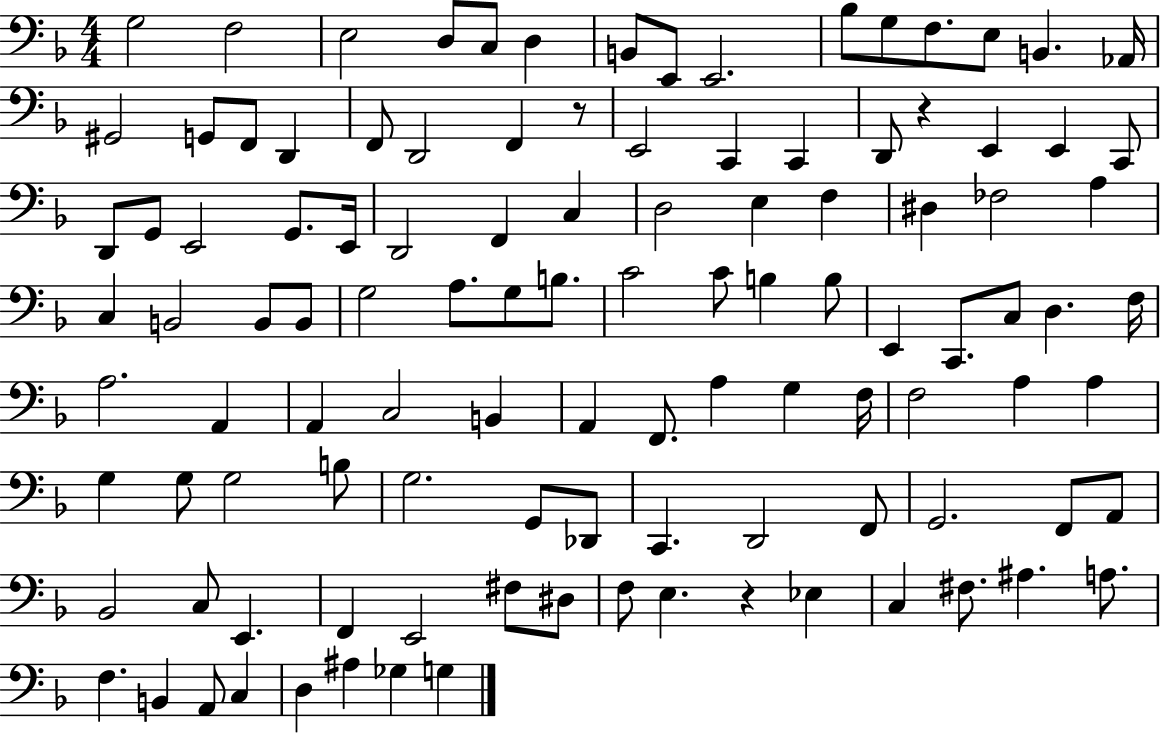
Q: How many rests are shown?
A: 3